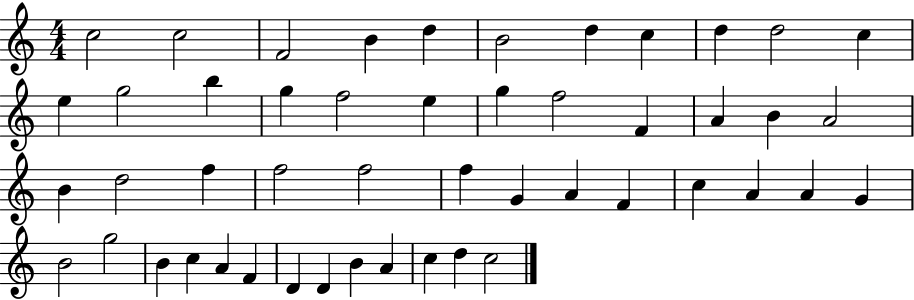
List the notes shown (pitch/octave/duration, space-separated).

C5/h C5/h F4/h B4/q D5/q B4/h D5/q C5/q D5/q D5/h C5/q E5/q G5/h B5/q G5/q F5/h E5/q G5/q F5/h F4/q A4/q B4/q A4/h B4/q D5/h F5/q F5/h F5/h F5/q G4/q A4/q F4/q C5/q A4/q A4/q G4/q B4/h G5/h B4/q C5/q A4/q F4/q D4/q D4/q B4/q A4/q C5/q D5/q C5/h